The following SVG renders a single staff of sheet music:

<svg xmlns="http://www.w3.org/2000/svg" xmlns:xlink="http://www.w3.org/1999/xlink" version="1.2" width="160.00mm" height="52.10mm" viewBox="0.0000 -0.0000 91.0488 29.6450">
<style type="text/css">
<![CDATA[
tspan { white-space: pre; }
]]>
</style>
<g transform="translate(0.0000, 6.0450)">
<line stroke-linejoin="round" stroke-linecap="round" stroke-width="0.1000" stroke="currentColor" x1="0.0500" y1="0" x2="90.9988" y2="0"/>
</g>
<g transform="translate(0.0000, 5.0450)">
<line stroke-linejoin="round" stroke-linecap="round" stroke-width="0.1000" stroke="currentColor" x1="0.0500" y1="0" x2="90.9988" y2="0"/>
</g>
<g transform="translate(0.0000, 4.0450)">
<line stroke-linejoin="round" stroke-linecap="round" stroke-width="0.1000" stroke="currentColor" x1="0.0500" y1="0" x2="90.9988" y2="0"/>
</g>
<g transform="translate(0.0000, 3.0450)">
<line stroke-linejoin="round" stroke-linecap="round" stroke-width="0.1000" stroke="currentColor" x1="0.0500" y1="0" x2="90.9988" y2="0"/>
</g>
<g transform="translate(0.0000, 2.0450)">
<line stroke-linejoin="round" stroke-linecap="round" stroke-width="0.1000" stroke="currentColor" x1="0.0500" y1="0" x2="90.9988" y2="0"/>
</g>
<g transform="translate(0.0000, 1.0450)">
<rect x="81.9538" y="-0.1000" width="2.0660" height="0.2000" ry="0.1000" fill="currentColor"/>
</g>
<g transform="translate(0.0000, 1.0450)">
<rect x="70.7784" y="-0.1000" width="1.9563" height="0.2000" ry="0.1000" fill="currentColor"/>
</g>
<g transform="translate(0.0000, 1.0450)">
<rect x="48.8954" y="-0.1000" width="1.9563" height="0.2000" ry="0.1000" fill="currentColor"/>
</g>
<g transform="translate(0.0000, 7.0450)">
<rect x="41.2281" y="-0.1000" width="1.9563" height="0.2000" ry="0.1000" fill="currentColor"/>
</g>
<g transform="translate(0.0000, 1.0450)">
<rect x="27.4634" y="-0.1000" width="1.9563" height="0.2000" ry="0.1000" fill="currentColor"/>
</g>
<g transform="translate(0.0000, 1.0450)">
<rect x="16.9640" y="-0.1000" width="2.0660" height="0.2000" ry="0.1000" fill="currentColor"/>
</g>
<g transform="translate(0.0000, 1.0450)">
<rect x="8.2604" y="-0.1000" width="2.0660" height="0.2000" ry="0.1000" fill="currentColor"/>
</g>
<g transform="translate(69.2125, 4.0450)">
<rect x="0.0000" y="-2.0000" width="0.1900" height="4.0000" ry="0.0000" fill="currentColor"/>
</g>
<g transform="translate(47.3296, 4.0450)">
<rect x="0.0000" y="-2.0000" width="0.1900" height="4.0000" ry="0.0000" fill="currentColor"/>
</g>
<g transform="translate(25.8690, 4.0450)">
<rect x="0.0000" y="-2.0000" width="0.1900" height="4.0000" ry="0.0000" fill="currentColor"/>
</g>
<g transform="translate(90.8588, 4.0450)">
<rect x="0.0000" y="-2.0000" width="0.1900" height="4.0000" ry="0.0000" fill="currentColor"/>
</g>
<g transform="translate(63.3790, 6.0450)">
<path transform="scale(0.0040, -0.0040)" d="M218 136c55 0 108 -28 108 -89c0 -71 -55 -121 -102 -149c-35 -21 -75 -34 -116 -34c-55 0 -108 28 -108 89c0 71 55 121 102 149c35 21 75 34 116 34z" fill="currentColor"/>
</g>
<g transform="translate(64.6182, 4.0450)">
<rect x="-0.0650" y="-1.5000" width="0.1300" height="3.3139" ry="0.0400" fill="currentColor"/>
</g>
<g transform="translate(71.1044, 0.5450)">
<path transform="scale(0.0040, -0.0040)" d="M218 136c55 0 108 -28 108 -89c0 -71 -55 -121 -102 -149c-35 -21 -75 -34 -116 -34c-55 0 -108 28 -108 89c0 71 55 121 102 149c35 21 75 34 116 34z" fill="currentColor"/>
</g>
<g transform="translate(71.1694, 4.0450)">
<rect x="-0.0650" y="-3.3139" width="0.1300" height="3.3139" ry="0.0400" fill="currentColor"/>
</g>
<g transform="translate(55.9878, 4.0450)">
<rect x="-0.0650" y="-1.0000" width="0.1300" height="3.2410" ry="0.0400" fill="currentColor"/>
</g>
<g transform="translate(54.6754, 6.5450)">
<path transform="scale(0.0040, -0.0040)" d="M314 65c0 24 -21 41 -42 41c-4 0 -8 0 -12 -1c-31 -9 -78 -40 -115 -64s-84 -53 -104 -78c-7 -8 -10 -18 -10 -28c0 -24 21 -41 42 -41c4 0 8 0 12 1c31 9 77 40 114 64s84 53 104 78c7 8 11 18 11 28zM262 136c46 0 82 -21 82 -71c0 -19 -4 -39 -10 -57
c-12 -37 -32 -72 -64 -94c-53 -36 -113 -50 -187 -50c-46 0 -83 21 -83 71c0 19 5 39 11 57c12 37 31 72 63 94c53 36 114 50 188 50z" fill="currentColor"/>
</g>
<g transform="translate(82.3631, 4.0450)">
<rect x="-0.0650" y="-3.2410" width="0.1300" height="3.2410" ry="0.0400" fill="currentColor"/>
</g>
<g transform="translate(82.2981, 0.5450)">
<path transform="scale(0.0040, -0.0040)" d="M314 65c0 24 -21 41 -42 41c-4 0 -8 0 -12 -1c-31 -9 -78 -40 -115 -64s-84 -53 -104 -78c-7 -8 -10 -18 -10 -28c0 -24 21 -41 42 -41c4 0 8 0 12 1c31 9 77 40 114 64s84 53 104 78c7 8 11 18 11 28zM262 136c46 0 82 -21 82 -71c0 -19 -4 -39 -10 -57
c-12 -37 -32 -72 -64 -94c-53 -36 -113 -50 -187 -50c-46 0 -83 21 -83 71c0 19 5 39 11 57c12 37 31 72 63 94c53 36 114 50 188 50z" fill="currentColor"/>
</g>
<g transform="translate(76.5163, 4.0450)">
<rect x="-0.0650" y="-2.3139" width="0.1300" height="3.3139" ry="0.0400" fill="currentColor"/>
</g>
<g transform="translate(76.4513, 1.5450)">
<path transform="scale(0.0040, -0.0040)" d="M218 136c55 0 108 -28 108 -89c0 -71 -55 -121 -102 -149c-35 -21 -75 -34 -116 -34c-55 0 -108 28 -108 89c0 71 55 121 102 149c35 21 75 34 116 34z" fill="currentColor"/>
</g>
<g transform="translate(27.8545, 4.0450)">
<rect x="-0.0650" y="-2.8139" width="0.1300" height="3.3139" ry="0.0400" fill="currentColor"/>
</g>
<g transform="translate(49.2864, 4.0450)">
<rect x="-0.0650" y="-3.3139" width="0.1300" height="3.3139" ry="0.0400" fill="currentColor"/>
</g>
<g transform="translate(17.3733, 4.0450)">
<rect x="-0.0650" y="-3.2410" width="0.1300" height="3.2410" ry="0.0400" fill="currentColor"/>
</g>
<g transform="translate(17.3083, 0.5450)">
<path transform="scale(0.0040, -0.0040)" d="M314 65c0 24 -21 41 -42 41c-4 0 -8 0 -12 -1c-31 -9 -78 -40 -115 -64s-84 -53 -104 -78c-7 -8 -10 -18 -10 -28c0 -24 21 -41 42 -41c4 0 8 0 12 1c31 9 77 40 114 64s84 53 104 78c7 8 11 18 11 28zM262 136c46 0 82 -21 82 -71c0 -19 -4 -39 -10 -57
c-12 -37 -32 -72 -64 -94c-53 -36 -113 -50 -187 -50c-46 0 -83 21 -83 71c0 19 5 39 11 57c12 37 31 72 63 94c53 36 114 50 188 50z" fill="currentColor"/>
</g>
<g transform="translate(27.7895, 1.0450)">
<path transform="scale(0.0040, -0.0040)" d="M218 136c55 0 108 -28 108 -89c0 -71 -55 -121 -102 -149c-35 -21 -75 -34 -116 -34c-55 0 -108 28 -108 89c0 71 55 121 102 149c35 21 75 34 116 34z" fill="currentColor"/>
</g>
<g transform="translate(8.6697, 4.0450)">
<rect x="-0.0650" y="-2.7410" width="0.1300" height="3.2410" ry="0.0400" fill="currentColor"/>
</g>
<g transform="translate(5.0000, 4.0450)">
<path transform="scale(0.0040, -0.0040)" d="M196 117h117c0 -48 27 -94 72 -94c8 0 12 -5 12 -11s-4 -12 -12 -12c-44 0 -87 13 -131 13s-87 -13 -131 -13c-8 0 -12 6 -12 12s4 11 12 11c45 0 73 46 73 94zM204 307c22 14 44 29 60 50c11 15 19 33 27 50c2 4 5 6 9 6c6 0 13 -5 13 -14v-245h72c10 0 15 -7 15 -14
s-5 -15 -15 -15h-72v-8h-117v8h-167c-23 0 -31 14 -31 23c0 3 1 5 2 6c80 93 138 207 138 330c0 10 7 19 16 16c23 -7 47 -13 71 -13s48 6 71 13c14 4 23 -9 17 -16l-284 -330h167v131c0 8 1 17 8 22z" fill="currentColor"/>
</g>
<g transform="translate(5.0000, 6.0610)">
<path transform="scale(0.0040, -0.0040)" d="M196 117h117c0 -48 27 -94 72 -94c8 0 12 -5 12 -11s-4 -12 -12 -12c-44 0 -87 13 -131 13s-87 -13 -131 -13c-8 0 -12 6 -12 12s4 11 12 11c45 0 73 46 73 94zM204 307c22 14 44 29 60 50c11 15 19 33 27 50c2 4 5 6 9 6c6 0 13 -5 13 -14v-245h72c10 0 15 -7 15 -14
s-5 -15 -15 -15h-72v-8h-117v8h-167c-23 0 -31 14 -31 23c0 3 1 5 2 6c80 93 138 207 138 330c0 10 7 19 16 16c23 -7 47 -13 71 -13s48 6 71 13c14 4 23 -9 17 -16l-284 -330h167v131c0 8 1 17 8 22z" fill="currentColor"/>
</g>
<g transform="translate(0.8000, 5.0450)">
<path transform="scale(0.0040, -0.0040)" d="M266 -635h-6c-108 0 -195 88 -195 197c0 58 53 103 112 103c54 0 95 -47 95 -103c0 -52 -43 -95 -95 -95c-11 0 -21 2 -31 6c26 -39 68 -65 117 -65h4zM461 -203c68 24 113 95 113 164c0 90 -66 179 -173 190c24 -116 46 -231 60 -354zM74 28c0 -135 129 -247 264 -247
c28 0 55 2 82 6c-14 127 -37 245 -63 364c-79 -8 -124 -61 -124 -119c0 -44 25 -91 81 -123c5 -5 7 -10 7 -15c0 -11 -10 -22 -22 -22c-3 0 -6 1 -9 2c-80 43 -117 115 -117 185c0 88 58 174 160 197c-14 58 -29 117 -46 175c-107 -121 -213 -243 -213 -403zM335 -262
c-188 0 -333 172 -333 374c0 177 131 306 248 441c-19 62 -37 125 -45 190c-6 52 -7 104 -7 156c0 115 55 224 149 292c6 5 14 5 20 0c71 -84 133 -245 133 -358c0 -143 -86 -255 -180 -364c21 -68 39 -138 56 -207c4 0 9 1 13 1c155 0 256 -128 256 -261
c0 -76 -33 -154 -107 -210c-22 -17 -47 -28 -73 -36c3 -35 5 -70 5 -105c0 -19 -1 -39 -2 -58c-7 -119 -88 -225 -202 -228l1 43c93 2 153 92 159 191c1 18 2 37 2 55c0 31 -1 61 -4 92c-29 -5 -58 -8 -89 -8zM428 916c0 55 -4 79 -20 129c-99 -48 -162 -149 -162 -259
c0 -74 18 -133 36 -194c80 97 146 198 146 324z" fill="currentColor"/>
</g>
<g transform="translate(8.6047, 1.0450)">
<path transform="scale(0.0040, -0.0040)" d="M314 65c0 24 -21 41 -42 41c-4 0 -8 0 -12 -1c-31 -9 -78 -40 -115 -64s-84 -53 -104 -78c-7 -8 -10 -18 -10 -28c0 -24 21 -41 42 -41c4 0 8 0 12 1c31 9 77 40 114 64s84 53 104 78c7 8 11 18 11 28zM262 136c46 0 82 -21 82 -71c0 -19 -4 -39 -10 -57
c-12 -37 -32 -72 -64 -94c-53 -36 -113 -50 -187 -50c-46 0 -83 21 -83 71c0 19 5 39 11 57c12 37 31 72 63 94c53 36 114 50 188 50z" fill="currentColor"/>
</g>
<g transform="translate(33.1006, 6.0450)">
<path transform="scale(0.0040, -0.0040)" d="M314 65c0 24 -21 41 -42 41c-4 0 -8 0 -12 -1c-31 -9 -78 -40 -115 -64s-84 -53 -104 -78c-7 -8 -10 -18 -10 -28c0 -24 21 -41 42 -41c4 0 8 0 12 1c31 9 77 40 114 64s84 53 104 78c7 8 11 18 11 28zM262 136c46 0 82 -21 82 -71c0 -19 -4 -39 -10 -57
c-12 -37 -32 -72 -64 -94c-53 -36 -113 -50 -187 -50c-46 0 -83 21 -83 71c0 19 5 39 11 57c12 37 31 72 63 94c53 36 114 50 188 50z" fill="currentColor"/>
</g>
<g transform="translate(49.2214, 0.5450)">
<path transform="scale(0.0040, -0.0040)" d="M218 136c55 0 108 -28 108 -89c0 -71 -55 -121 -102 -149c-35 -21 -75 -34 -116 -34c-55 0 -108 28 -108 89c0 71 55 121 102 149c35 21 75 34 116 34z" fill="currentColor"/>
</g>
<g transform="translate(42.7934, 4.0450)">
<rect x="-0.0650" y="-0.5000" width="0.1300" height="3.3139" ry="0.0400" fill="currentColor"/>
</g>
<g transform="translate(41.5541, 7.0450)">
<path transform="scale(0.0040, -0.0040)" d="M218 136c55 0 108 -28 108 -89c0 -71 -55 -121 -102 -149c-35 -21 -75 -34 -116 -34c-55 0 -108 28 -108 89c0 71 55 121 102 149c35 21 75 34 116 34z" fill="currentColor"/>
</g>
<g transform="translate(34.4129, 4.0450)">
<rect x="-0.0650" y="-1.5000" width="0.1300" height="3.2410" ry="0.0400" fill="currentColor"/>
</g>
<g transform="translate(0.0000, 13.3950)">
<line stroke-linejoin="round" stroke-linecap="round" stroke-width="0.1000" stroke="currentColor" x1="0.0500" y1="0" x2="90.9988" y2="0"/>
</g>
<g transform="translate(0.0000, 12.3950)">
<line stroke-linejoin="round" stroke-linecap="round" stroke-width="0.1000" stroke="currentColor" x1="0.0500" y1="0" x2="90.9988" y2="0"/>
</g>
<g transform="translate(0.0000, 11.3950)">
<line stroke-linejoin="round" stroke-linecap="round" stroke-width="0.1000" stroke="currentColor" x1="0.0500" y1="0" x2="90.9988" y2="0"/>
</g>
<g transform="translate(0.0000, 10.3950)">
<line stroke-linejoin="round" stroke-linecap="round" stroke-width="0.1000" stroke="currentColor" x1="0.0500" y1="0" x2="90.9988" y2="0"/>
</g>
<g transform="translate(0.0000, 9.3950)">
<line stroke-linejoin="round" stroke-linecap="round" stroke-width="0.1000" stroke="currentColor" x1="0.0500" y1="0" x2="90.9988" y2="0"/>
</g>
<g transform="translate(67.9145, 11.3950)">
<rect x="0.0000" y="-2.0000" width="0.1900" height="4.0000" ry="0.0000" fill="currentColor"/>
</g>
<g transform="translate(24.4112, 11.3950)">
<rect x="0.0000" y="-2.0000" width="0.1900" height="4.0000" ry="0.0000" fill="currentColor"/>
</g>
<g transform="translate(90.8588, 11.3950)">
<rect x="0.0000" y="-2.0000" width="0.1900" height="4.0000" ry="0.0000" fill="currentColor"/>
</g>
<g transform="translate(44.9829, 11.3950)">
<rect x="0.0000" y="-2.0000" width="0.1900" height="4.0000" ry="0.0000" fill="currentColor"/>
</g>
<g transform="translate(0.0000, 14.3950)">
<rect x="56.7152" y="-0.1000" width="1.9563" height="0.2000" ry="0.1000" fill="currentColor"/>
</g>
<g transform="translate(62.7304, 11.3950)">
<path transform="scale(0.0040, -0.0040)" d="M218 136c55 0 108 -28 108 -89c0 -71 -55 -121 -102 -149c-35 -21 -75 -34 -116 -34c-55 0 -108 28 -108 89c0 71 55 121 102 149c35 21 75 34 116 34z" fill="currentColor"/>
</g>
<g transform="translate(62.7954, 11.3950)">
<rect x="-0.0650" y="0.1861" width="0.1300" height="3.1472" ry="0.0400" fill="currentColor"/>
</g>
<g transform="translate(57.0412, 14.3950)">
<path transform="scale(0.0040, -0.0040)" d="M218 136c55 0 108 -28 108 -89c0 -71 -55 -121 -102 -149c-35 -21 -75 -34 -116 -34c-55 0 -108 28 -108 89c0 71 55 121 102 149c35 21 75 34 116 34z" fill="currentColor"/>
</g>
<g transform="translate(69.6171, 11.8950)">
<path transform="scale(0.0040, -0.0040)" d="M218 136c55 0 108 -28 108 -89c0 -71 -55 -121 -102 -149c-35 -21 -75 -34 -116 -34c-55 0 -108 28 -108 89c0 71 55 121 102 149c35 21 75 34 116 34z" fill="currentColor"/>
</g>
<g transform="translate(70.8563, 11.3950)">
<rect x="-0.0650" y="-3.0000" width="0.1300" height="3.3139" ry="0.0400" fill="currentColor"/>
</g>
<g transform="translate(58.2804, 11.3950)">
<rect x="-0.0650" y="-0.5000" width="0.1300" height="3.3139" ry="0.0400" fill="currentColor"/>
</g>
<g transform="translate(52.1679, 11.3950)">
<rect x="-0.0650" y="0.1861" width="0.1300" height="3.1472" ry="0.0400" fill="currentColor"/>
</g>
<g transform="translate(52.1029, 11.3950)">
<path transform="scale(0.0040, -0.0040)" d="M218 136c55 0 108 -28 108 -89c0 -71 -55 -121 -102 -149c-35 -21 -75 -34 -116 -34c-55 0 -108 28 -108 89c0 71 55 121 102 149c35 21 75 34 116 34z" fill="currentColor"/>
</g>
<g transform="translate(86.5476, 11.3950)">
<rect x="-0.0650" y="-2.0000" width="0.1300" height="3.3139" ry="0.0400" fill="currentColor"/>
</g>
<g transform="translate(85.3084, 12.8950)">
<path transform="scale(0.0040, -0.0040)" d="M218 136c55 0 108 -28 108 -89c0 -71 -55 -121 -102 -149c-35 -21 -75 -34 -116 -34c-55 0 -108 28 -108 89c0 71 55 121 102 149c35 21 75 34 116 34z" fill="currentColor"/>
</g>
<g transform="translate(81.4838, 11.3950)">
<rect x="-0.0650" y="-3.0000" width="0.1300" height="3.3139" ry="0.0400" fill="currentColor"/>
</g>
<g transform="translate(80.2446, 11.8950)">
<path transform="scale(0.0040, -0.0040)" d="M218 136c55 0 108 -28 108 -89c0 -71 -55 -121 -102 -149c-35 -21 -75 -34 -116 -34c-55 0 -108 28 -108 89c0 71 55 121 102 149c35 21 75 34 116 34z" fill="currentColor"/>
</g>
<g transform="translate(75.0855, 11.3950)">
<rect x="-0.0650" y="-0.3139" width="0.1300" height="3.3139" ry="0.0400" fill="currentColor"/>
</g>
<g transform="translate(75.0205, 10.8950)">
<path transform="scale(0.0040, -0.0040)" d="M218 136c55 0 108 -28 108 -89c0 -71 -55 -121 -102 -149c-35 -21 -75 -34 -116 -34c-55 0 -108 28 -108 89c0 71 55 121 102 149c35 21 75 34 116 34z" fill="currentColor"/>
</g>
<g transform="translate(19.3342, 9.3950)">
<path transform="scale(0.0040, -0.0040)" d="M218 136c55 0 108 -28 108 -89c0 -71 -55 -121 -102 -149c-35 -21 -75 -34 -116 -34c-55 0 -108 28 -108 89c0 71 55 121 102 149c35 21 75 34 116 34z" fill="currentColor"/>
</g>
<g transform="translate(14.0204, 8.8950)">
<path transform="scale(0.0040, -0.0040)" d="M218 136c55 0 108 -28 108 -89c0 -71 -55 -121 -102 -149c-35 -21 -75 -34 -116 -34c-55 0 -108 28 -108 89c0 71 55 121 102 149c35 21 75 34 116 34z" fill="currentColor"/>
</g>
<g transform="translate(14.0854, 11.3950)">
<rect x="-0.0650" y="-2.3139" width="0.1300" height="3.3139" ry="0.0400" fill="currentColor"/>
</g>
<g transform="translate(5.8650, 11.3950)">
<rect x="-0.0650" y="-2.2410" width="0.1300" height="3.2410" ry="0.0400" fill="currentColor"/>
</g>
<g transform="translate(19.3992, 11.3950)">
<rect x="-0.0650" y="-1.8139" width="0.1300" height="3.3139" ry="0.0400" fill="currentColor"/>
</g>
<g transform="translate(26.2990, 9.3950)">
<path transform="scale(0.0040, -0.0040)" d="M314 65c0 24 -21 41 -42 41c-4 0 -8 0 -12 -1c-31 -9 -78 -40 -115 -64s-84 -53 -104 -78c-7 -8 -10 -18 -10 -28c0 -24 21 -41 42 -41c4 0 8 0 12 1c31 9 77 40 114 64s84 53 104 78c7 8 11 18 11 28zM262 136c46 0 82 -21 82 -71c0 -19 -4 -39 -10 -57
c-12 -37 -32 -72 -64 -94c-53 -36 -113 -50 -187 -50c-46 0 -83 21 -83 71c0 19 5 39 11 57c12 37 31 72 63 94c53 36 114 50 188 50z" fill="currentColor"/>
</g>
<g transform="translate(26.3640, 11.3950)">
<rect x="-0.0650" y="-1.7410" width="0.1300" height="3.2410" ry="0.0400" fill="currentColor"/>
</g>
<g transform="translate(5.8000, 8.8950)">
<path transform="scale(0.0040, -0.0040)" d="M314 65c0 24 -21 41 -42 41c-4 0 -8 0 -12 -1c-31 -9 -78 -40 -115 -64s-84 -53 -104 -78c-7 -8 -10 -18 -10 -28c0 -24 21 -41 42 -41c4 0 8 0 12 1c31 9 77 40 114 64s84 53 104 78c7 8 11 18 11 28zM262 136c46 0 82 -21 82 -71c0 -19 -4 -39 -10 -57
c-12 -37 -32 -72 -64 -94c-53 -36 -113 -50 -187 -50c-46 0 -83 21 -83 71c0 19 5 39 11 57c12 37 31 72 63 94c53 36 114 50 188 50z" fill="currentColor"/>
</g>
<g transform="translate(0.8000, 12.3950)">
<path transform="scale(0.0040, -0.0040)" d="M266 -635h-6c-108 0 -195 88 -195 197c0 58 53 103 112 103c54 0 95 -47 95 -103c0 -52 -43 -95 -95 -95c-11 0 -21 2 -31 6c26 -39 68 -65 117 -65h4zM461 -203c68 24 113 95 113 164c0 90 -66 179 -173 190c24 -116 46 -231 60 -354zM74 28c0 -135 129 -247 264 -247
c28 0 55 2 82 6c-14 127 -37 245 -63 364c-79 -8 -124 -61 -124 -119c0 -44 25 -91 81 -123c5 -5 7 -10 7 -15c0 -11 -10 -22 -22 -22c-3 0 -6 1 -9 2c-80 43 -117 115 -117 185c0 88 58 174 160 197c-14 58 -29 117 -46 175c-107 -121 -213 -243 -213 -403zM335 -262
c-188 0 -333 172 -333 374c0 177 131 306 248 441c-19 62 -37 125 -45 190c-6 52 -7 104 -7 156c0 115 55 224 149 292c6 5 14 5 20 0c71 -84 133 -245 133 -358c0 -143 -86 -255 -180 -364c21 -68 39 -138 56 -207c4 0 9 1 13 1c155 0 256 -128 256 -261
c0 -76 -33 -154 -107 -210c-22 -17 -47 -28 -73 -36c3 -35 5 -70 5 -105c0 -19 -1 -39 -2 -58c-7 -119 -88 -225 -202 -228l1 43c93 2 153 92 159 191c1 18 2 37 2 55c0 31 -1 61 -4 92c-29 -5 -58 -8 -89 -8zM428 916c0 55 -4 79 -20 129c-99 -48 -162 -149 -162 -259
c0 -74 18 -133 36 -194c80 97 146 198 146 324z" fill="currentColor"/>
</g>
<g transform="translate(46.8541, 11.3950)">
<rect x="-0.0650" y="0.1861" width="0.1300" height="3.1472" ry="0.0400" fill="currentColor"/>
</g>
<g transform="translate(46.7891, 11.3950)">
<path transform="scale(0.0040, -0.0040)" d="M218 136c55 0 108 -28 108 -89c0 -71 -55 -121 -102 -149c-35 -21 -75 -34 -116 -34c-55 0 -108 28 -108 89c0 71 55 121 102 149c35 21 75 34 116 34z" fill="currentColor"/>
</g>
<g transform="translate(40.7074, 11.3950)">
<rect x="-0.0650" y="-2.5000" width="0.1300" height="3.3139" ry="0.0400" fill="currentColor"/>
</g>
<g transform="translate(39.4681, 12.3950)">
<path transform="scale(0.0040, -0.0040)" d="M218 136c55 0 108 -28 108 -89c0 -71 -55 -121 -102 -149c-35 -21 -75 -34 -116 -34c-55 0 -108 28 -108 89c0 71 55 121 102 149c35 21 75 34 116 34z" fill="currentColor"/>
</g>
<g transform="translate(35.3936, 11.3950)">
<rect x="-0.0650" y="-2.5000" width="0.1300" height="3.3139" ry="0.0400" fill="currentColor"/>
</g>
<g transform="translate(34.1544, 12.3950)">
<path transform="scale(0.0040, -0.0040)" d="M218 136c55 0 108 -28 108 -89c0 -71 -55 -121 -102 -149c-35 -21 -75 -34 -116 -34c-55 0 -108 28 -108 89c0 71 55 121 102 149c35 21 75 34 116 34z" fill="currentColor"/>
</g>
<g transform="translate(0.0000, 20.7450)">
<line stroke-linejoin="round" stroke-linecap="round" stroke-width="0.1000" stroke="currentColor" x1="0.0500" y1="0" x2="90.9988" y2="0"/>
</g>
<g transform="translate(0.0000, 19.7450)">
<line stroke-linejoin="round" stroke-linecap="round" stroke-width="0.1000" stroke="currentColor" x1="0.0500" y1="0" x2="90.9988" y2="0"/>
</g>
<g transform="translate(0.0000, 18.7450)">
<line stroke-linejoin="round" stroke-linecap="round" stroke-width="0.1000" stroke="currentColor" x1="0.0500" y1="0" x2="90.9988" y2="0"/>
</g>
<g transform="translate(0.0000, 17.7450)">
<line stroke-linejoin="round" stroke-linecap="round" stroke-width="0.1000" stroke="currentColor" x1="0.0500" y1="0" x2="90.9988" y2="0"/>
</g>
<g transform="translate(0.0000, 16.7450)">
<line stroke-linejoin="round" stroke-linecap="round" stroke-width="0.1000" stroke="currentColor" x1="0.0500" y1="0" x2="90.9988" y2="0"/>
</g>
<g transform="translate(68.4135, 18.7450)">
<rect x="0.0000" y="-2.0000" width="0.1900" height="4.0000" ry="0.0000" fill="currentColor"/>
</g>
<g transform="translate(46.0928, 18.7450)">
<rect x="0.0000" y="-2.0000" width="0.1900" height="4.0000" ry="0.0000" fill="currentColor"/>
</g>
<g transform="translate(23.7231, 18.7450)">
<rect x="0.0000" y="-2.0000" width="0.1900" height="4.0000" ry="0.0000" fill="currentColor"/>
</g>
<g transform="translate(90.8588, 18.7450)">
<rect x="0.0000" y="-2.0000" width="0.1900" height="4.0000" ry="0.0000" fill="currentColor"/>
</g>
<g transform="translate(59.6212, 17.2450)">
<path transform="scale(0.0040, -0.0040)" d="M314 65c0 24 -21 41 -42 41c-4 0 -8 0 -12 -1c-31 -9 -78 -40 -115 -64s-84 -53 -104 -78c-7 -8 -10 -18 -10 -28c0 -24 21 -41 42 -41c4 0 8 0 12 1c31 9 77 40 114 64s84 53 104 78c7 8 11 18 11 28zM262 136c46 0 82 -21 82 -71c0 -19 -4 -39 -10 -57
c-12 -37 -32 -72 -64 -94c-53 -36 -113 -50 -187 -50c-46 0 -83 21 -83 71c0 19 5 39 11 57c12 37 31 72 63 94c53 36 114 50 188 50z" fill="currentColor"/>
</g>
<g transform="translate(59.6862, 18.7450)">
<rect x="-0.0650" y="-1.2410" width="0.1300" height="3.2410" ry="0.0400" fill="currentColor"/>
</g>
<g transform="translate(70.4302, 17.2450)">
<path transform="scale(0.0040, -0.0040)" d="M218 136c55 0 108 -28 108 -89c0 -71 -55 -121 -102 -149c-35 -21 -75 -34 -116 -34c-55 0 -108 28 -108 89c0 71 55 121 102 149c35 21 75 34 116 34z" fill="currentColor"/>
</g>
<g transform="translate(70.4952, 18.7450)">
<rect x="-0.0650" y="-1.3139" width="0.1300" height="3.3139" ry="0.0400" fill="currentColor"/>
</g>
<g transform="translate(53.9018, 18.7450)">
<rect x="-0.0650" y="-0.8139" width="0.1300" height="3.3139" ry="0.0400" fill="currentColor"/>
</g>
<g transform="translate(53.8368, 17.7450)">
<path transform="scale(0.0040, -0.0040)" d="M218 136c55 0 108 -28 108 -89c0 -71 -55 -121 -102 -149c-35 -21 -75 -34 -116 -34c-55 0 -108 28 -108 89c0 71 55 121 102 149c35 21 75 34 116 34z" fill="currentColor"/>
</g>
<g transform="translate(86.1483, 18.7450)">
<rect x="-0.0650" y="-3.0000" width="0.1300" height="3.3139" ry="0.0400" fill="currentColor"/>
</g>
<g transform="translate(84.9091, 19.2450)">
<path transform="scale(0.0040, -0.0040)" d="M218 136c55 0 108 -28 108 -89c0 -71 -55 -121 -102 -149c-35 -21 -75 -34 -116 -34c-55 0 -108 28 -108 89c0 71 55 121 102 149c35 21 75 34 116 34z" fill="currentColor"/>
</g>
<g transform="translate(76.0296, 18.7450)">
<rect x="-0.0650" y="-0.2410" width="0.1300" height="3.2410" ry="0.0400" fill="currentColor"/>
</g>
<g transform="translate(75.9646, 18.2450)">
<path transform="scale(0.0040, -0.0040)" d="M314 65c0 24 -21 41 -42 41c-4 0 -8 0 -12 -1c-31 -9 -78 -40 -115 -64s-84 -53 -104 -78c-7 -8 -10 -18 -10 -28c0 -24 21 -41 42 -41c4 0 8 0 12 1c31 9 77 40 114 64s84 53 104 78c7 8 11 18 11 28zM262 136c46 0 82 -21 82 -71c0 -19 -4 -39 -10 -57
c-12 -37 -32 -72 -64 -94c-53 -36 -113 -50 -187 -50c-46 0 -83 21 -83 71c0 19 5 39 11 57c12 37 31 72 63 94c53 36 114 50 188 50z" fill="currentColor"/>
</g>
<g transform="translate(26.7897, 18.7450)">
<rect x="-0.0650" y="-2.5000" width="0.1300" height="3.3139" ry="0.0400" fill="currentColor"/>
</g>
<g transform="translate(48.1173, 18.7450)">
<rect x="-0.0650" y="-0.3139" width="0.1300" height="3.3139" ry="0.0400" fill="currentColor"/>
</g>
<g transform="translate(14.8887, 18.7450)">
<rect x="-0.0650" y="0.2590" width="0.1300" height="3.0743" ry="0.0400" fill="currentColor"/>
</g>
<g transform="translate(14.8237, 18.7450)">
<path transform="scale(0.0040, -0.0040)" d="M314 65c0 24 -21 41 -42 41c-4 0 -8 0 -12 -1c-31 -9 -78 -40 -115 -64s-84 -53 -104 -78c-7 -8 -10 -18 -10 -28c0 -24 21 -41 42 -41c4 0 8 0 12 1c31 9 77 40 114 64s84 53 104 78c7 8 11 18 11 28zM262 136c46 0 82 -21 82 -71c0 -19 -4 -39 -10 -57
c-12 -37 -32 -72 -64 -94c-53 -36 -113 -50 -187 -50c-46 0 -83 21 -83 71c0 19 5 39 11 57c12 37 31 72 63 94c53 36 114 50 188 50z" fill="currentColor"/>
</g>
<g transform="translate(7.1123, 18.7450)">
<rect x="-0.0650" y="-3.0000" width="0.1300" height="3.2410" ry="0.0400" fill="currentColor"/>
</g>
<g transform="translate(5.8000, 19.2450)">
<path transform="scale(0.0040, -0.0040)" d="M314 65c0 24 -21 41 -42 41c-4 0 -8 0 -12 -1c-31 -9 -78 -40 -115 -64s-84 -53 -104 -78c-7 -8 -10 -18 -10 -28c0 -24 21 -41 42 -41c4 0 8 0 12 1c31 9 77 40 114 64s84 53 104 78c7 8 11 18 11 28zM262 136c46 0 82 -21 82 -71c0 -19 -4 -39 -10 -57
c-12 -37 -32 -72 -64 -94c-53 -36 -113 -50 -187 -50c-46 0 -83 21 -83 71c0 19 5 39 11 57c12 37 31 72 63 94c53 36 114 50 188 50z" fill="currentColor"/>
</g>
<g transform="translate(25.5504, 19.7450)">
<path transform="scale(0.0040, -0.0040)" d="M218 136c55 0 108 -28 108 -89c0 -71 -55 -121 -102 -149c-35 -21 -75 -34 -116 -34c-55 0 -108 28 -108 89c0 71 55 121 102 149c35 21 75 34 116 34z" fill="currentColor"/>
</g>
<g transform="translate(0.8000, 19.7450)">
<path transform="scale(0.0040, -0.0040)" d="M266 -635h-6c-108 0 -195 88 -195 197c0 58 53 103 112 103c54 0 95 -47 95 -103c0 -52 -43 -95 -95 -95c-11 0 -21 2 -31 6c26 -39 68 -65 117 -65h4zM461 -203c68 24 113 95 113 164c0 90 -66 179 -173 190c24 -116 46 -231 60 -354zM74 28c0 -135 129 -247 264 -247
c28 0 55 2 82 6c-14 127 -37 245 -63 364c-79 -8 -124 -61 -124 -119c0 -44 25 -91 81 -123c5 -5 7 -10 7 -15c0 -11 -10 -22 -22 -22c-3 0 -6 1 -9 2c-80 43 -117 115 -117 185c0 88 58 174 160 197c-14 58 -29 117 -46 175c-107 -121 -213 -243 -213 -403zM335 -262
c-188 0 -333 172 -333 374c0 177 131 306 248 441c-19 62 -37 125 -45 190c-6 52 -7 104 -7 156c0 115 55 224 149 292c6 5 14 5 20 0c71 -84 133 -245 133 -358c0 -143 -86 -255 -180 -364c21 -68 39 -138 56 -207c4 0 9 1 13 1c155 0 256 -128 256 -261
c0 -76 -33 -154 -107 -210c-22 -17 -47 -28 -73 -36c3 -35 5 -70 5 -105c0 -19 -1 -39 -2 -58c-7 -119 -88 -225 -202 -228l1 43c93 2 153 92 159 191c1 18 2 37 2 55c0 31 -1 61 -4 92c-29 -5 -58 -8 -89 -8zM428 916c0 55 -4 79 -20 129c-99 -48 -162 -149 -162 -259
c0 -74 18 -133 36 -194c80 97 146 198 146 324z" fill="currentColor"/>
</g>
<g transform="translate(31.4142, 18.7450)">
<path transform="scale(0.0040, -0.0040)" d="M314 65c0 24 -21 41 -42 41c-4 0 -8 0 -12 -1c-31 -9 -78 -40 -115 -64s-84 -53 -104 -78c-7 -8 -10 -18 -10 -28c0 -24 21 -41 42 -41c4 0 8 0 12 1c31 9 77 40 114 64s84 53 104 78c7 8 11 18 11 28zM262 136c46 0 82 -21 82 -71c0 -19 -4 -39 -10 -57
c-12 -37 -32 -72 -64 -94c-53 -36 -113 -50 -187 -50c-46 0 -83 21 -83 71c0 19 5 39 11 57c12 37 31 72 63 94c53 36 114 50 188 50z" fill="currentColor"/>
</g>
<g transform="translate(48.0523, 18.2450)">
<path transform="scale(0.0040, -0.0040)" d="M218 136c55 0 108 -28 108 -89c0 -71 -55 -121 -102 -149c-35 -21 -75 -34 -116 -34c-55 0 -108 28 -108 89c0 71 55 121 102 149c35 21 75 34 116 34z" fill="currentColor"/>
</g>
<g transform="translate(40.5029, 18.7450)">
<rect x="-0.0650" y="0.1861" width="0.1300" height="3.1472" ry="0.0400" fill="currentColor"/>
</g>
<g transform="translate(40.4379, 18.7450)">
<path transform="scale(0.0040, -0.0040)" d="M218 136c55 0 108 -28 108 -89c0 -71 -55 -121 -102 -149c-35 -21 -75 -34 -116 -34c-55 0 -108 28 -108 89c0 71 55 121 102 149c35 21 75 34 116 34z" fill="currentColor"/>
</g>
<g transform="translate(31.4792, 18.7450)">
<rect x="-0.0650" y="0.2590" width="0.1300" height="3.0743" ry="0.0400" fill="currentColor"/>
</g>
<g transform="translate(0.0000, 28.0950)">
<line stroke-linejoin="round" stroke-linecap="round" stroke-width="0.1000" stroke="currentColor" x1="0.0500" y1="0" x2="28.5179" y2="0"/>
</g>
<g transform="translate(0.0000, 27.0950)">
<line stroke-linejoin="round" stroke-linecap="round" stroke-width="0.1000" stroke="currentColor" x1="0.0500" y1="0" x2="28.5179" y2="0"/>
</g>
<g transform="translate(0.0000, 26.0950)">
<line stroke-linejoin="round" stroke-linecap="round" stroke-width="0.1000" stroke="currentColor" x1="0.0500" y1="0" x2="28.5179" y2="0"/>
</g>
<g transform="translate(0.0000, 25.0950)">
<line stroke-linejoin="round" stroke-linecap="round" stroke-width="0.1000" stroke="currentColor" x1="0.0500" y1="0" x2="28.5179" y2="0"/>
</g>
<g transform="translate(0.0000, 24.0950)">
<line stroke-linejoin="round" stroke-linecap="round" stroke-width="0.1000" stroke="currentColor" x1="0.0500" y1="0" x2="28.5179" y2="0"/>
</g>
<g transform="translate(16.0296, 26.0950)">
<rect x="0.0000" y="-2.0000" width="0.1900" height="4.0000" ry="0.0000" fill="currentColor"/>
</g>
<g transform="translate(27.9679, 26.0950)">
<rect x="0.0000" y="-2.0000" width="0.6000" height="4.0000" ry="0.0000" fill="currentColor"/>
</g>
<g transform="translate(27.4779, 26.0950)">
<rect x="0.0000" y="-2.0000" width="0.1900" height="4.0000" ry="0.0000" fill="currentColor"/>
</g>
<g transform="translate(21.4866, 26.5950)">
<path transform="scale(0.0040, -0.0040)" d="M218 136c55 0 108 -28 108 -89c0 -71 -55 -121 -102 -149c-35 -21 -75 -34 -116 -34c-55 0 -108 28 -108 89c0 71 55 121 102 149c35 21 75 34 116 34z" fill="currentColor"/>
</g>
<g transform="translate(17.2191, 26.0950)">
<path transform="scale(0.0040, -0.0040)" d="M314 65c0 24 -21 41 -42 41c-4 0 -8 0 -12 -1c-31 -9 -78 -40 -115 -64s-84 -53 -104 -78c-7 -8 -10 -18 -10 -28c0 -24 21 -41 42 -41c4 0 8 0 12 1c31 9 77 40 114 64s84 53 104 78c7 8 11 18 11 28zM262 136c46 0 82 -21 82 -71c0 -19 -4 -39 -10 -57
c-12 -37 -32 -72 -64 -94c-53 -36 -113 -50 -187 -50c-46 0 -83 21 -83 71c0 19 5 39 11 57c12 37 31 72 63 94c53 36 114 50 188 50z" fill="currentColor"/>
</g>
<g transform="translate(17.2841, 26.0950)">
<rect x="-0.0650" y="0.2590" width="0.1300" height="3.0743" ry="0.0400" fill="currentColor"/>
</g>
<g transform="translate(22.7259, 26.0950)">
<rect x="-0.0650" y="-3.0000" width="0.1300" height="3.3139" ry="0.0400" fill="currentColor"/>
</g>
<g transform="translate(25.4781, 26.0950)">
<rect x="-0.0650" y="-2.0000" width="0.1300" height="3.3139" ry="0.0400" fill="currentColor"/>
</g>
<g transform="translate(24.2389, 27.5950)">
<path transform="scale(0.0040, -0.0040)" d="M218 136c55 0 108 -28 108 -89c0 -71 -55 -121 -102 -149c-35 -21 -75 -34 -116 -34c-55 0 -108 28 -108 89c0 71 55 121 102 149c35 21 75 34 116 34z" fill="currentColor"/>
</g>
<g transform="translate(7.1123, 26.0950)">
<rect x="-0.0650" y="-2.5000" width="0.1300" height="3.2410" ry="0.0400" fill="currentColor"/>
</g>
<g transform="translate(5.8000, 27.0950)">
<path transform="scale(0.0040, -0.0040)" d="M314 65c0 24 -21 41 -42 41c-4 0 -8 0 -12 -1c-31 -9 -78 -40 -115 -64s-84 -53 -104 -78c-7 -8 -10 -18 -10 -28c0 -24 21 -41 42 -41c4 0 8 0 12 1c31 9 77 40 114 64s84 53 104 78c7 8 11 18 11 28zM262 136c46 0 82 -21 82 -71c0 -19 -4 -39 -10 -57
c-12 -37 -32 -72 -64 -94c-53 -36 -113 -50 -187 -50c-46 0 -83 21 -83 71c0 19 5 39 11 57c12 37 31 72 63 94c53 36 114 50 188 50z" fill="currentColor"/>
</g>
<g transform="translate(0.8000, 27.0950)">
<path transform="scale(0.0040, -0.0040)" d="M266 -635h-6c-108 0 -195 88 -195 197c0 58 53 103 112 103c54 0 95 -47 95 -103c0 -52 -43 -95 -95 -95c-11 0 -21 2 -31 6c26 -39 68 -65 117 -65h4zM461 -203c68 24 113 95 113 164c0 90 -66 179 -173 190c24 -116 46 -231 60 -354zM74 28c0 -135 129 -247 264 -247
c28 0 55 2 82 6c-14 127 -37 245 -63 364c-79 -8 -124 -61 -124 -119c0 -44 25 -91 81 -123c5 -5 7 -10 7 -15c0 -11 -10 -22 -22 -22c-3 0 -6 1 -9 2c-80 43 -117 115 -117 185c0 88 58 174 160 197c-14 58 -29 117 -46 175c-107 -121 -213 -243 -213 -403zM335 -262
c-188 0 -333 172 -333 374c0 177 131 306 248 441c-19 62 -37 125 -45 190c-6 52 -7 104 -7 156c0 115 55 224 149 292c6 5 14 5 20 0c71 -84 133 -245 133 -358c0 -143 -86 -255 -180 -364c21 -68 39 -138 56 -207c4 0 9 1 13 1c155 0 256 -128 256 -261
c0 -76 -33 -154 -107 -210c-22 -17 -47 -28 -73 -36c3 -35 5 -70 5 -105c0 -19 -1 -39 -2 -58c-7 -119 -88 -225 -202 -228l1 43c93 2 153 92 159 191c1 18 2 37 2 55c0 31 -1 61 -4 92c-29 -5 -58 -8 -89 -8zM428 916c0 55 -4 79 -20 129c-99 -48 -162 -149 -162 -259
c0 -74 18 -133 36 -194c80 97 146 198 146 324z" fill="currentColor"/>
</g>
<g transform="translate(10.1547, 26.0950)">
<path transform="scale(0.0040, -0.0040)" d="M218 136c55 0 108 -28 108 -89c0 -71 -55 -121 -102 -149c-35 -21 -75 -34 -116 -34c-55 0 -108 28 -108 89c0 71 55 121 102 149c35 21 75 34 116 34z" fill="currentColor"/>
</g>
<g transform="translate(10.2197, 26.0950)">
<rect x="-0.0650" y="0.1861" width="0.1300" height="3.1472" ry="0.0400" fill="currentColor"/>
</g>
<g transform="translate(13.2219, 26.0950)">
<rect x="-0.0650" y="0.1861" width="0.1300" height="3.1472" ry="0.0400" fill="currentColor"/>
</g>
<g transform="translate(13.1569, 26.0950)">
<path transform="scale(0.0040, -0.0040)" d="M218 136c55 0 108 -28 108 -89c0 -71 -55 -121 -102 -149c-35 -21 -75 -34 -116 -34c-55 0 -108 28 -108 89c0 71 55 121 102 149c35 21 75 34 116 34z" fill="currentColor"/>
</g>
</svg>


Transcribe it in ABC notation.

X:1
T:
M:4/4
L:1/8
K:C
a4 b4 | a2 E4 C2 | b2 D4 E2 | b2 g2 b4 |
g4 g2 f2 | f4 G2 G2 | B2 B2 C2 B2 | A2 c2 A2 F2 |
A4 B4 | G2 B4 B2 | c2 d2 e4 | e2 c4 A2 |
G4 B2 B2 | B4 A2 F2 |]